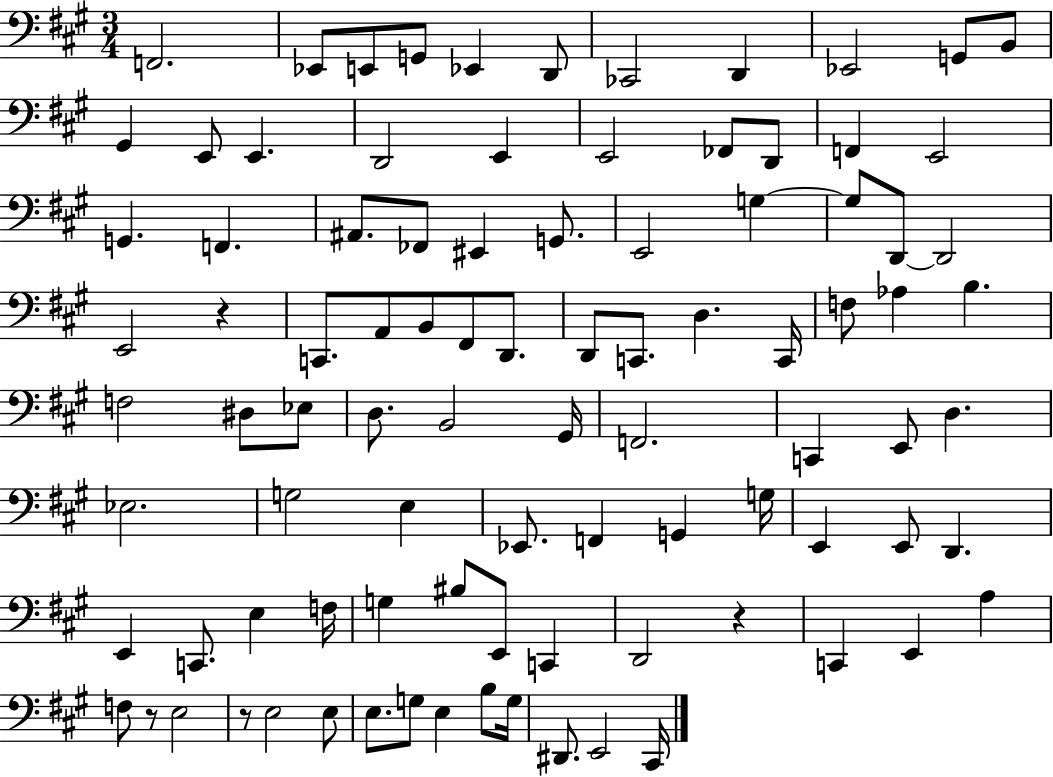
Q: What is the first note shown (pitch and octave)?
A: F2